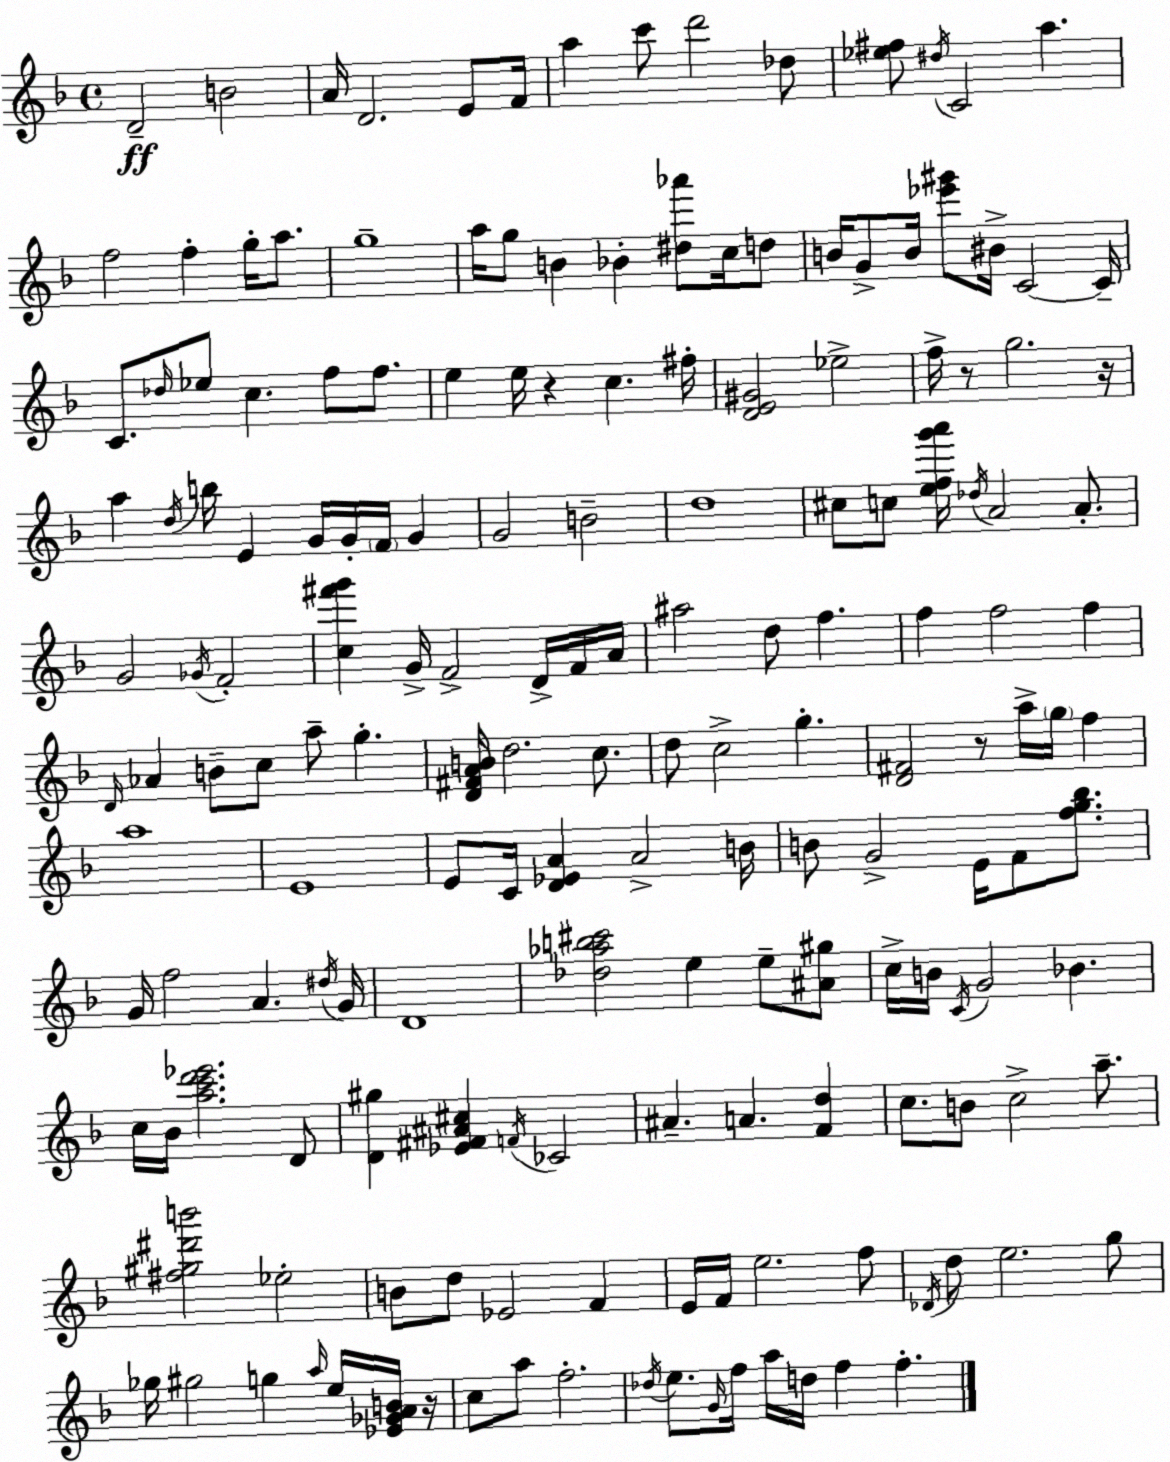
X:1
T:
M:C
L:1/8
K:F
!ff!!tenuto!D4 =B4 | A/2 D6 E F/2 | a2 c' d'4 _d | [_e^f] {/^d/2} C4 a3 |
f4 .f2 .g/2 a3/2 | !tenuto!g8 | a/2 g =B2 ._B2 [^d_a'] c/2 =d | =B/2 !accent!G =B/2 [_e'^g'] !accent!^B/2 C4- !tenuto!C/2 |
C3/2 {_d/2} _e c3 f f3/2 | e2 e/2 z2 c3 .^f/2 | [DE^G]4 !accent!_e4 | !accent!f/2 z g6 z/2 |
a2 {/d/2} =b/2 E2 G/2 .G/2 F/2 G2 | G4 !tenuto!=B4 | d8 | ^c =c [efg'a']/2 {/_d/2} A4 .A3/2 |
G4 {/_G/2} .F4 | [c^f'g']2 !accent!G/2 !accent!=F4 !accent!D/2 =F/2 A/2 | ^a4 d f3 | f2 f4 f2 |
{D/2} _A2 !tenuto!=B c !tenuto!=a .g3 | [D^FA=B]/2 d6 c3/2 | d !accent!c4 .g3 | [D^F]4 z !accent!a/2 g/2 =f2 |
a8 | E8 | E C/2 [D_EA]2 !accent!A4 =B/2 | =B !accent!G4 E/2 F [fg_b]3/2 |
G/2 f4 A3 {/^d/2} G/2 | D8 | [_d_a=b^c']4 e2 !tenuto!e [^A^g] | !accent!c/2 =B/2 {/C/2} G4 _B3 |
c/2 B/2 [ac'd'_e']6 D | [D^g]2 [_E^F^A^c]2 {/=F/2} _C4 | !tenuto!^A3 =A3 [Fd]2 | c3/2 =B !accent!c4 !tenuto!a3/2 |
[^f^g^d'=b']4 ._e4 | =B d _E4 F2 | E/2 F/2 e6 f | {/_D/2} =d e6 g |
_g/2 ^g4 =g2 {a/2} e/2 [_E_GA=B]/2 z/2 | c a .f6 | {/_d/2} e3/2 {G/2} f/2 a/2 =d/2 f2 .f3 |]